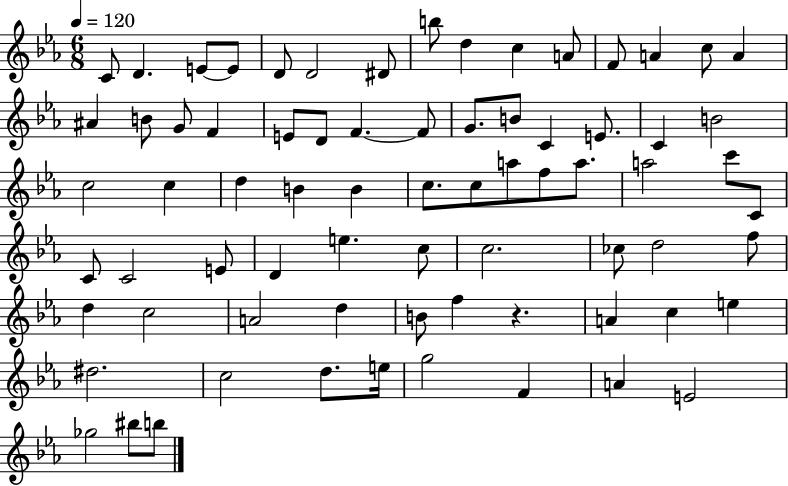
C4/e D4/q. E4/e E4/e D4/e D4/h D#4/e B5/e D5/q C5/q A4/e F4/e A4/q C5/e A4/q A#4/q B4/e G4/e F4/q E4/e D4/e F4/q. F4/e G4/e. B4/e C4/q E4/e. C4/q B4/h C5/h C5/q D5/q B4/q B4/q C5/e. C5/e A5/e F5/e A5/e. A5/h C6/e C4/e C4/e C4/h E4/e D4/q E5/q. C5/e C5/h. Cb5/e D5/h F5/e D5/q C5/h A4/h D5/q B4/e F5/q R/q. A4/q C5/q E5/q D#5/h. C5/h D5/e. E5/s G5/h F4/q A4/q E4/h Gb5/h B#5/e B5/e